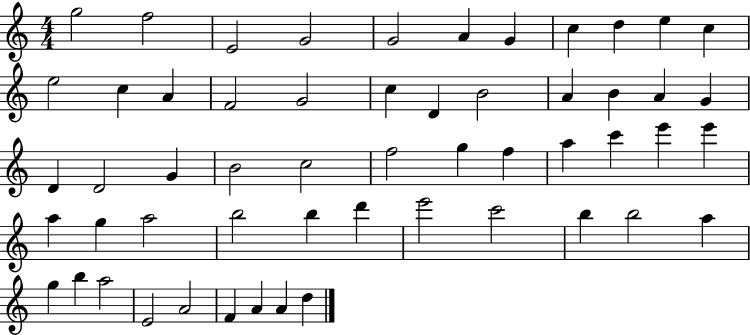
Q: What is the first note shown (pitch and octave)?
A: G5